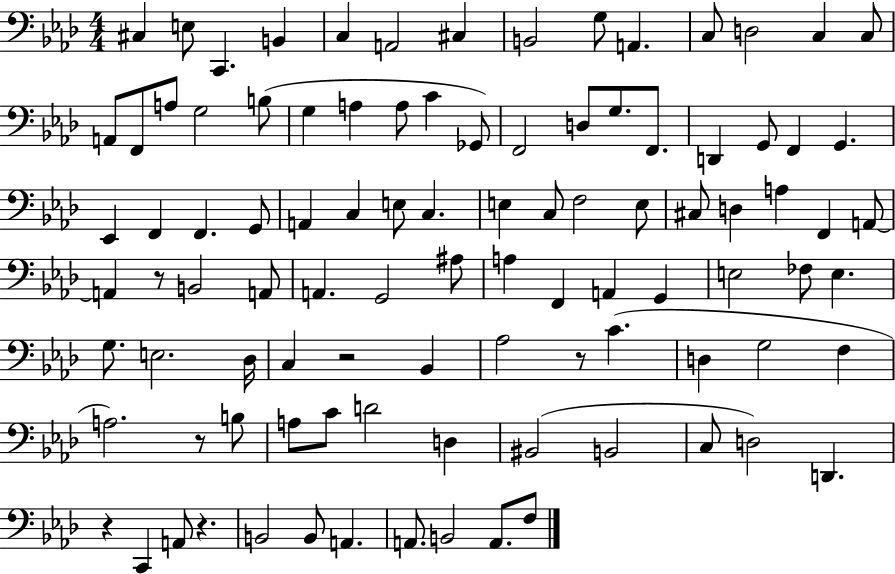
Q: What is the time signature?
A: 4/4